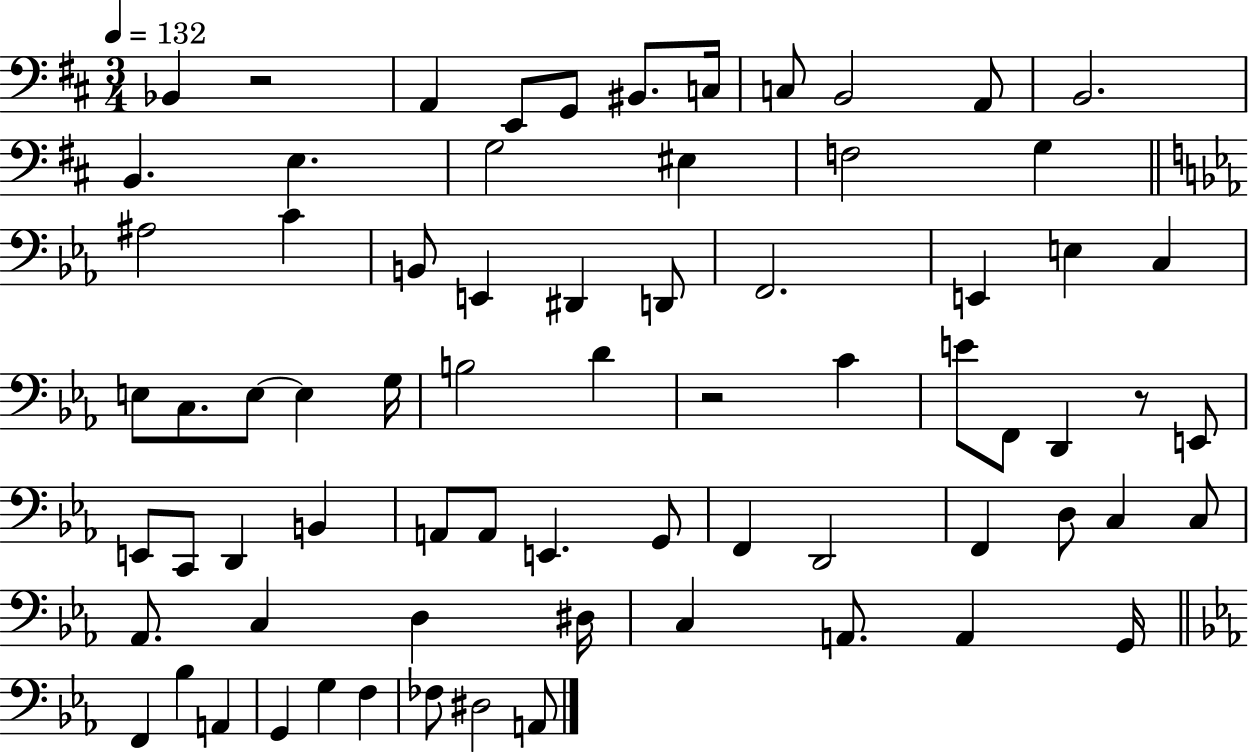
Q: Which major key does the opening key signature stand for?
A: D major